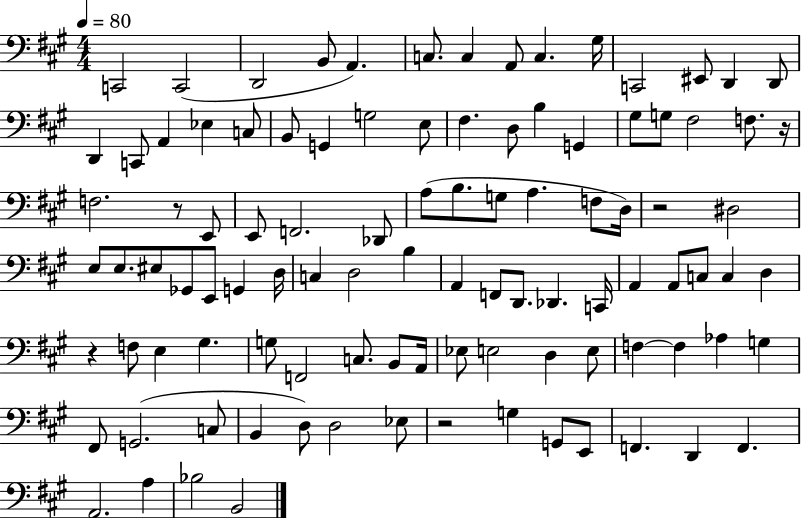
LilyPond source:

{
  \clef bass
  \numericTimeSignature
  \time 4/4
  \key a \major
  \tempo 4 = 80
  c,2 c,2( | d,2 b,8 a,4.) | c8. c4 a,8 c4. gis16 | c,2 eis,8 d,4 d,8 | \break d,4 c,8 a,4 ees4 c8 | b,8 g,4 g2 e8 | fis4. d8 b4 g,4 | gis8 g8 fis2 f8. r16 | \break f2. r8 e,8 | e,8 f,2. des,8 | a8( b8. g8 a4. f8 d16) | r2 dis2 | \break e8 e8. eis8 ges,8 e,8 g,4 d16 | c4 d2 b4 | a,4 f,8 d,8. des,4. c,16 | a,4 a,8 c8 c4 d4 | \break r4 f8 e4 gis4. | g8 f,2 c8. b,8 a,16 | ees8 e2 d4 e8 | f4~ f4 aes4 g4 | \break fis,8 g,2.( c8 | b,4 d8) d2 ees8 | r2 g4 g,8 e,8 | f,4. d,4 f,4. | \break a,2. a4 | bes2 b,2 | \bar "|."
}